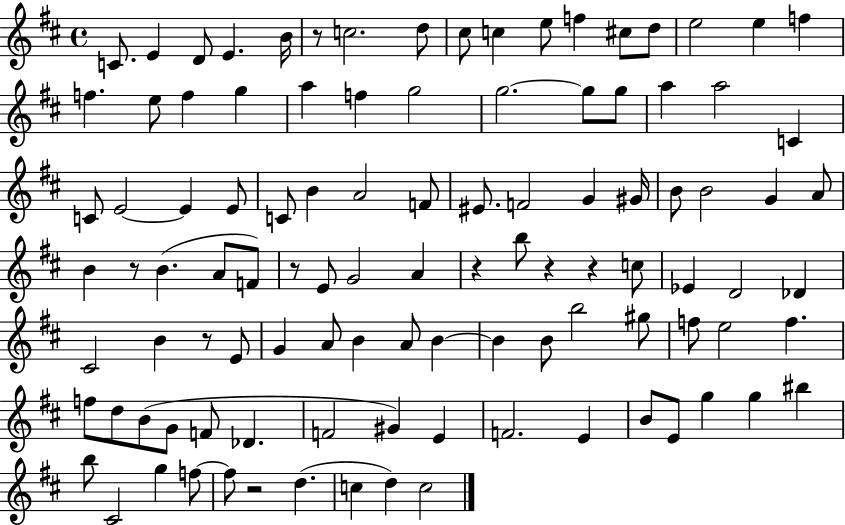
{
  \clef treble
  \time 4/4
  \defaultTimeSignature
  \key d \major
  c'8. e'4 d'8 e'4. b'16 | r8 c''2. d''8 | cis''8 c''4 e''8 f''4 cis''8 d''8 | e''2 e''4 f''4 | \break f''4. e''8 f''4 g''4 | a''4 f''4 g''2 | g''2.~ g''8 g''8 | a''4 a''2 c'4 | \break c'8 e'2~ e'4 e'8 | c'8 b'4 a'2 f'8 | eis'8. f'2 g'4 gis'16 | b'8 b'2 g'4 a'8 | \break b'4 r8 b'4.( a'8 f'8) | r8 e'8 g'2 a'4 | r4 b''8 r4 r4 c''8 | ees'4 d'2 des'4 | \break cis'2 b'4 r8 e'8 | g'4 a'8 b'4 a'8 b'4~ | b'4 b'8 b''2 gis''8 | f''8 e''2 f''4. | \break f''8 d''8 b'8( g'8 f'8 des'4. | f'2 gis'4) e'4 | f'2. e'4 | b'8 e'8 g''4 g''4 bis''4 | \break b''8 cis'2 g''4 f''8~ | f''8 r2 d''4.( | c''4 d''4) c''2 | \bar "|."
}